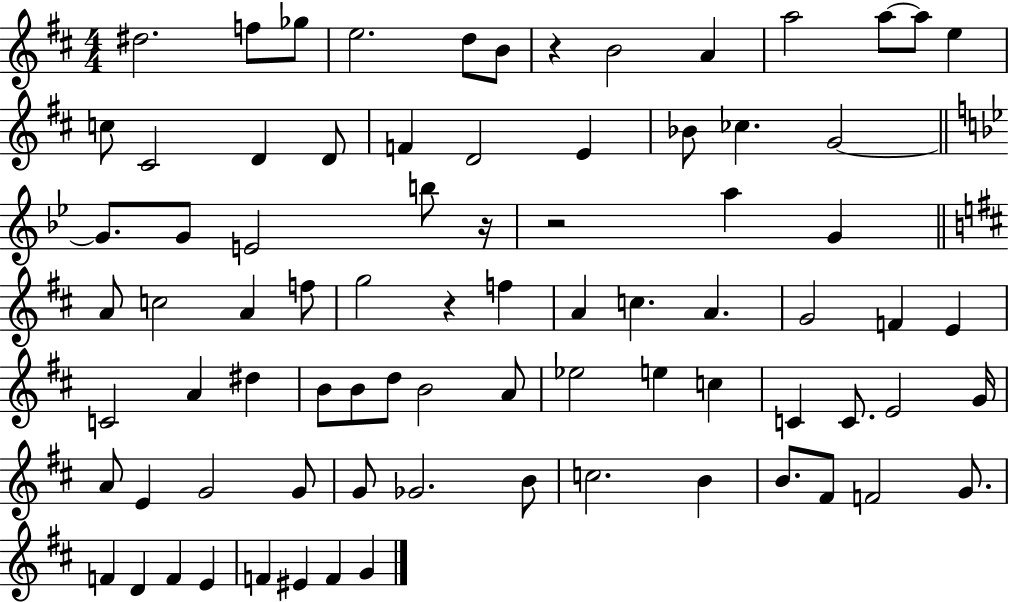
{
  \clef treble
  \numericTimeSignature
  \time 4/4
  \key d \major
  dis''2. f''8 ges''8 | e''2. d''8 b'8 | r4 b'2 a'4 | a''2 a''8~ a''8 e''4 | \break c''8 cis'2 d'4 d'8 | f'4 d'2 e'4 | bes'8 ces''4. g'2~ | \bar "||" \break \key bes \major g'8. g'8 e'2 b''8 r16 | r2 a''4 g'4 | \bar "||" \break \key b \minor a'8 c''2 a'4 f''8 | g''2 r4 f''4 | a'4 c''4. a'4. | g'2 f'4 e'4 | \break c'2 a'4 dis''4 | b'8 b'8 d''8 b'2 a'8 | ees''2 e''4 c''4 | c'4 c'8. e'2 g'16 | \break a'8 e'4 g'2 g'8 | g'8 ges'2. b'8 | c''2. b'4 | b'8. fis'8 f'2 g'8. | \break f'4 d'4 f'4 e'4 | f'4 eis'4 f'4 g'4 | \bar "|."
}